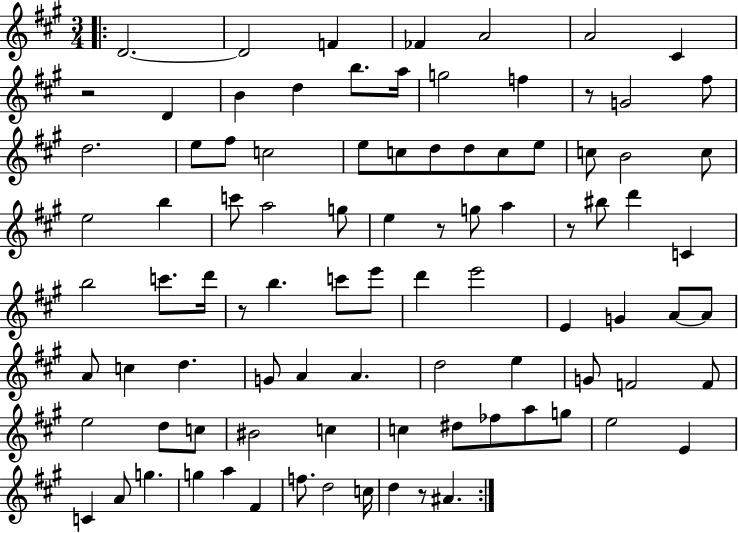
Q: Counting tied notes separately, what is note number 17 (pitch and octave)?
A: D5